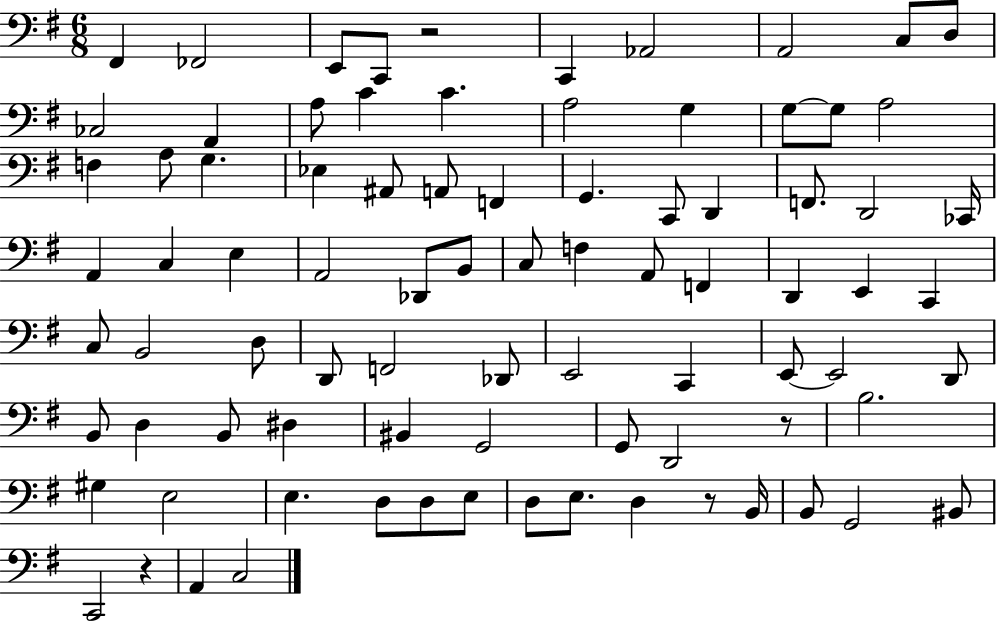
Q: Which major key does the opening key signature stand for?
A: G major